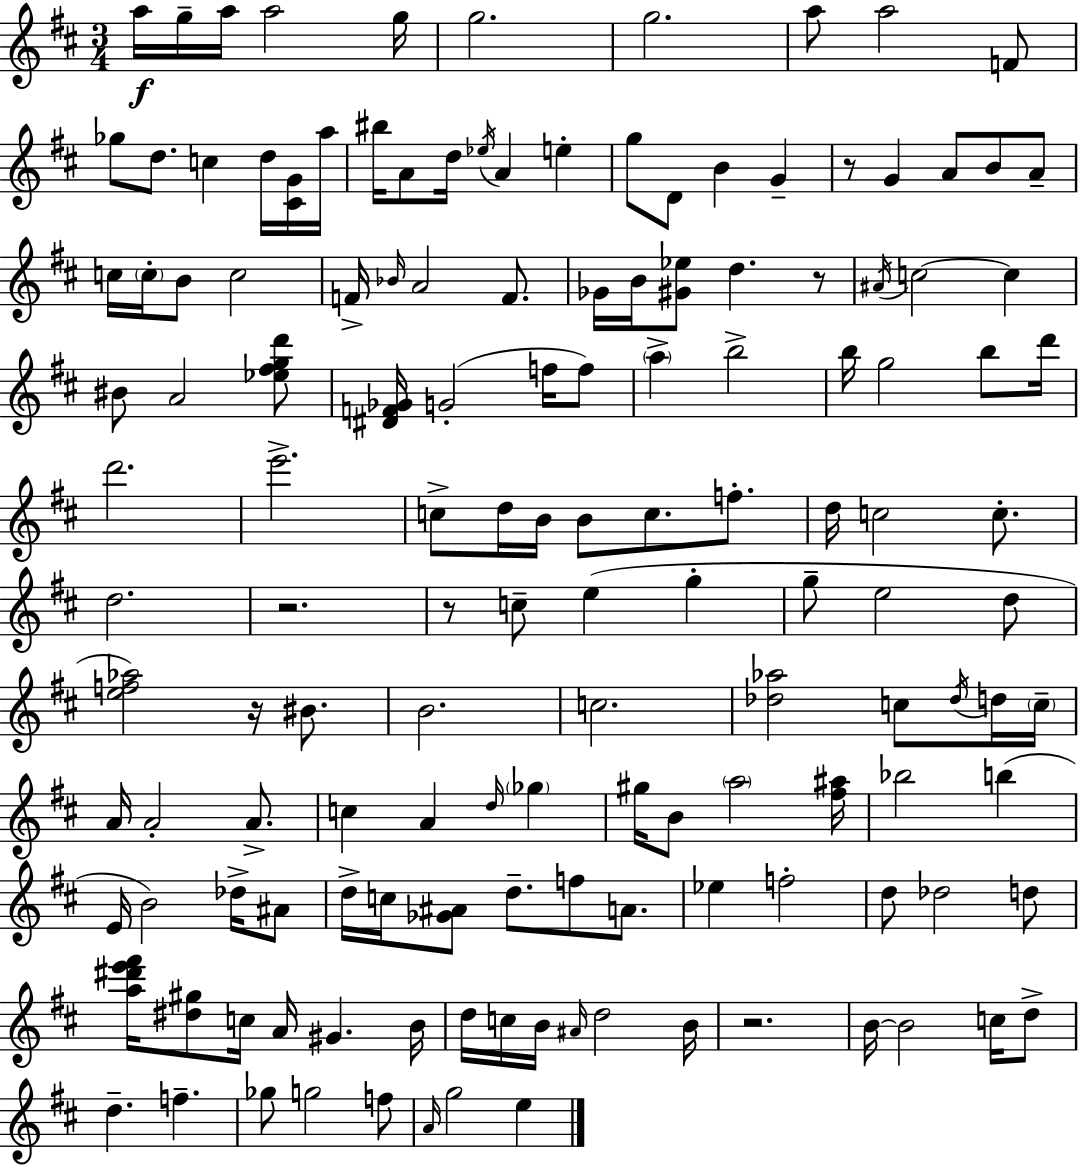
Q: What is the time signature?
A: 3/4